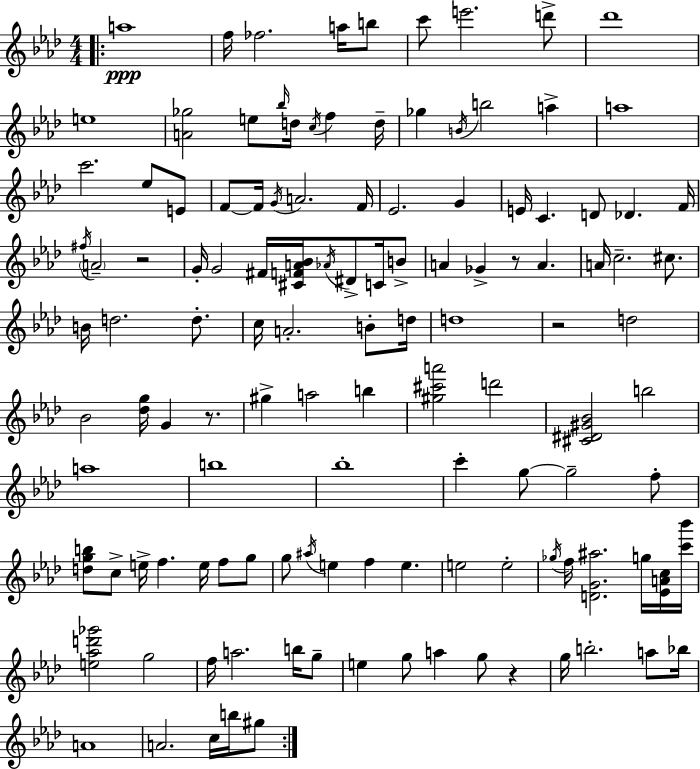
{
  \clef treble
  \numericTimeSignature
  \time 4/4
  \key f \minor
  \repeat volta 2 { \bar ".|:" a''1\ppp | f''16 fes''2. a''16 b''8 | c'''8 e'''2. d'''8-> | des'''1 | \break e''1 | <a' ges''>2 e''8 \grace { bes''16 } d''16 \acciaccatura { c''16 } f''4 d''16-- | ges''4 \acciaccatura { b'16 } b''2 a''4-> | a''1 | \break c'''2. ees''8 e'8 | f'8~ f'16 \acciaccatura { g'16 } a'2. f'16 | ees'2. g'4 | e'16 c'4. d'8 des'4. f'16 | \break \acciaccatura { fis''16 } \parenthesize a'2-- r2 | g'16-. g'2 fis'16 <cis' f' a' bes'>16 \acciaccatura { aes'16 } dis'8-> c'16 b'8-> | a'4 ges'4-> r8 a'4. | a'16 c''2.-- cis''8. | \break b'16 d''2. d''8.-. | c''16 a'2.-. b'8-. d''16 | d''1 | r2 d''2 | \break bes'2 <des'' g''>16 g'4 r8. | gis''4-> a''2 b''4 | <gis'' cis''' a'''>2 d'''2 | <cis' dis' gis' bes'>2 b''2 | \break a''1 | b''1 | bes''1-. | c'''4-. g''8~ g''2-- f''8-. | \break <d'' g'' b''>8 c''8-> e''16-> f''4. e''16 f''8 g''8 | g''8 \acciaccatura { ais''16 } e''4 f''4 e''4. | e''2 e''2-. | \acciaccatura { ges''16 } f''16 <d' g' ais''>2. g''16 <ees' a' c''>16 <c''' bes'''>16 | \break <e'' aes'' d''' ges'''>2 g''2 | f''16 a''2. b''16 g''8-- | e''4 g''8 a''4 g''8 r4 | g''16 b''2.-. a''8 bes''16 | \break a'1 | a'2. c''16 b''16 gis''8 | }
}